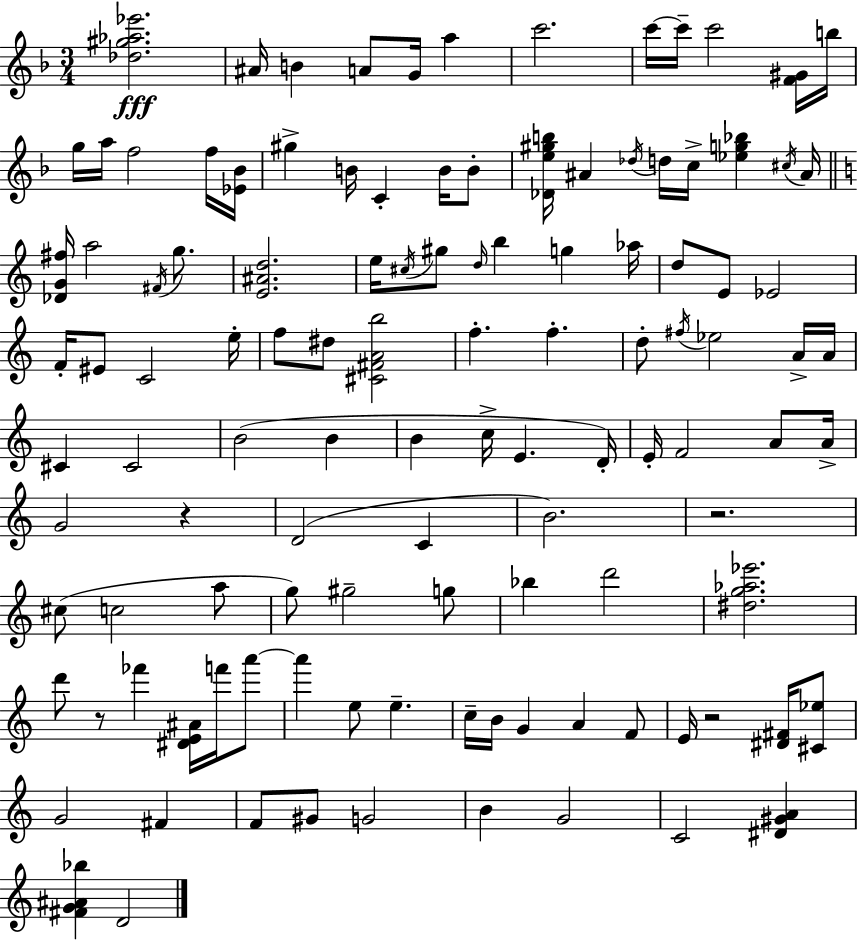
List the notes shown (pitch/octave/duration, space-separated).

[Db5,G#5,Ab5,Eb6]/h. A#4/s B4/q A4/e G4/s A5/q C6/h. C6/s C6/s C6/h [F4,G#4]/s B5/s G5/s A5/s F5/h F5/s [Eb4,Bb4]/s G#5/q B4/s C4/q B4/s B4/e [Db4,E5,G#5,B5]/s A#4/q {Db5/s} D5/s C5/s [Eb5,G5,Bb5]/q {C#5/s} A#4/s [Db4,G4,F#5]/s A5/h {F#4/s} G5/e. [E4,A#4,D5]/h. E5/s {C#5/s} G#5/e {D5/s} B5/q G5/q Ab5/s D5/e E4/e Eb4/h F4/s E#4/e C4/h E5/s F5/e D#5/e [C#4,F#4,A4,B5]/h F5/q. F5/q. D5/e {F#5/s} Eb5/h A4/s A4/s C#4/q C#4/h B4/h B4/q B4/q C5/s E4/q. D4/s E4/s F4/h A4/e A4/s G4/h R/q D4/h C4/q B4/h. R/h. C#5/e C5/h A5/e G5/e G#5/h G5/e Bb5/q D6/h [D#5,G5,Ab5,Eb6]/h. D6/e R/e Fb6/q [D#4,E4,A#4]/s F6/s A6/e A6/q E5/e E5/q. C5/s B4/s G4/q A4/q F4/e E4/s R/h [D#4,F#4]/s [C#4,Eb5]/e G4/h F#4/q F4/e G#4/e G4/h B4/q G4/h C4/h [D#4,G#4,A4]/q [F#4,G4,A#4,Bb5]/q D4/h